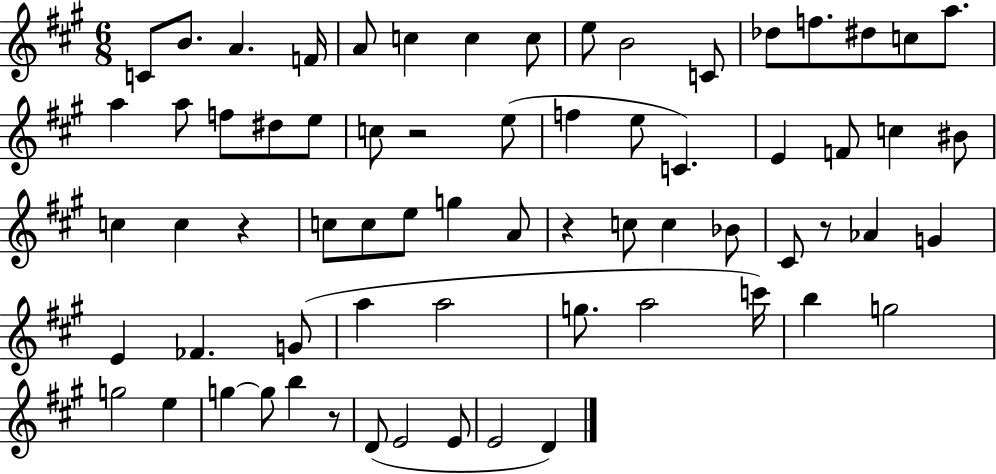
C4/e B4/e. A4/q. F4/s A4/e C5/q C5/q C5/e E5/e B4/h C4/e Db5/e F5/e. D#5/e C5/e A5/e. A5/q A5/e F5/e D#5/e E5/e C5/e R/h E5/e F5/q E5/e C4/q. E4/q F4/e C5/q B#4/e C5/q C5/q R/q C5/e C5/e E5/e G5/q A4/e R/q C5/e C5/q Bb4/e C#4/e R/e Ab4/q G4/q E4/q Fb4/q. G4/e A5/q A5/h G5/e. A5/h C6/s B5/q G5/h G5/h E5/q G5/q G5/e B5/q R/e D4/e E4/h E4/e E4/h D4/q